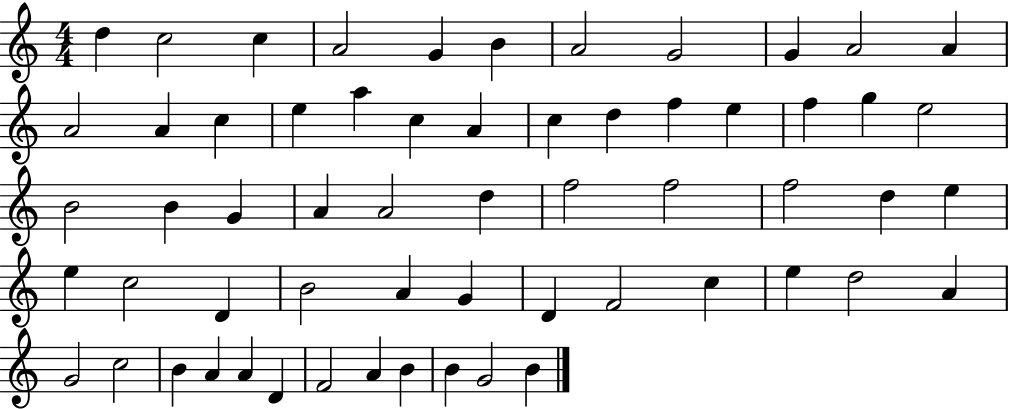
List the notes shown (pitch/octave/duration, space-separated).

D5/q C5/h C5/q A4/h G4/q B4/q A4/h G4/h G4/q A4/h A4/q A4/h A4/q C5/q E5/q A5/q C5/q A4/q C5/q D5/q F5/q E5/q F5/q G5/q E5/h B4/h B4/q G4/q A4/q A4/h D5/q F5/h F5/h F5/h D5/q E5/q E5/q C5/h D4/q B4/h A4/q G4/q D4/q F4/h C5/q E5/q D5/h A4/q G4/h C5/h B4/q A4/q A4/q D4/q F4/h A4/q B4/q B4/q G4/h B4/q